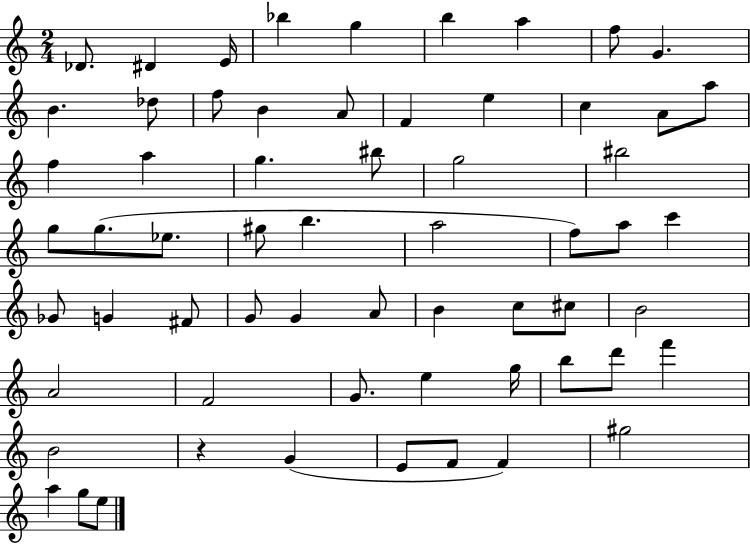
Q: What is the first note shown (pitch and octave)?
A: Db4